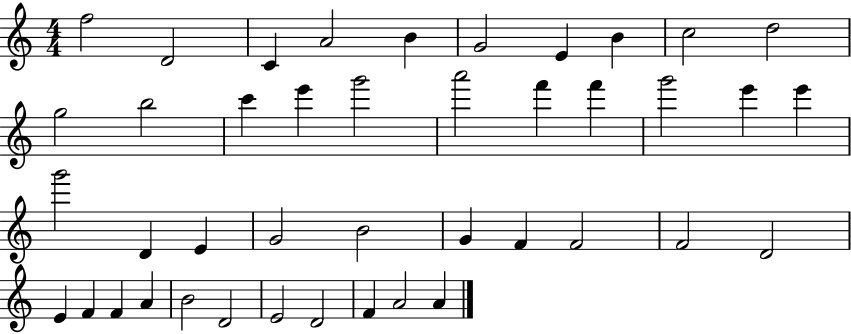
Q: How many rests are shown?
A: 0